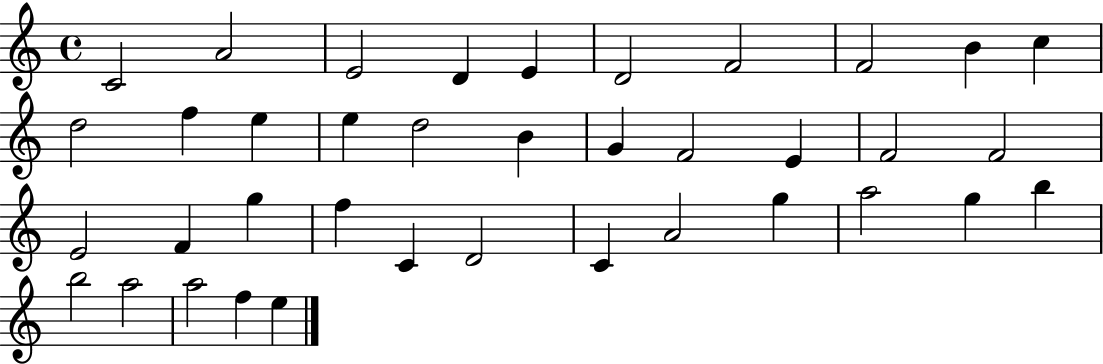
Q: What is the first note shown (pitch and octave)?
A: C4